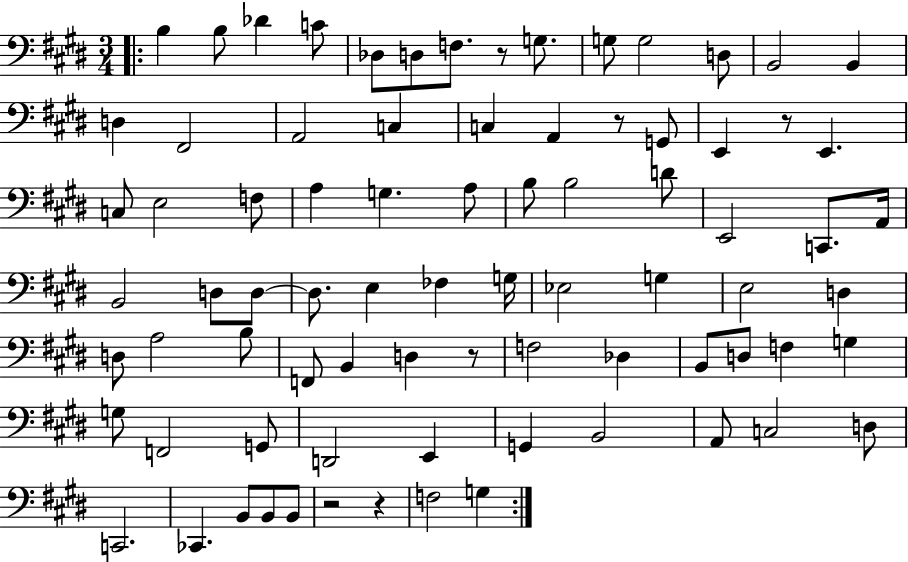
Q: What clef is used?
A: bass